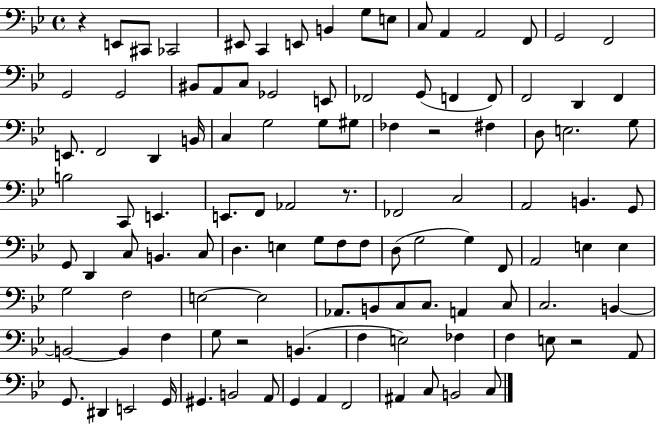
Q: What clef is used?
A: bass